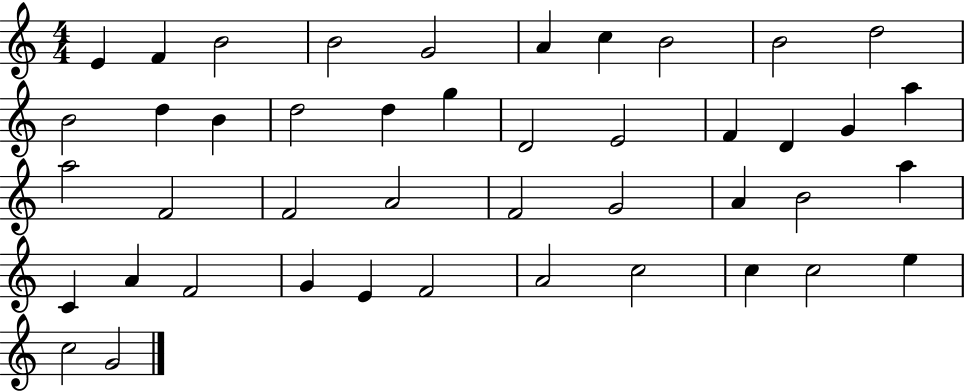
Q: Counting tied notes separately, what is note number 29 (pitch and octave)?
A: A4